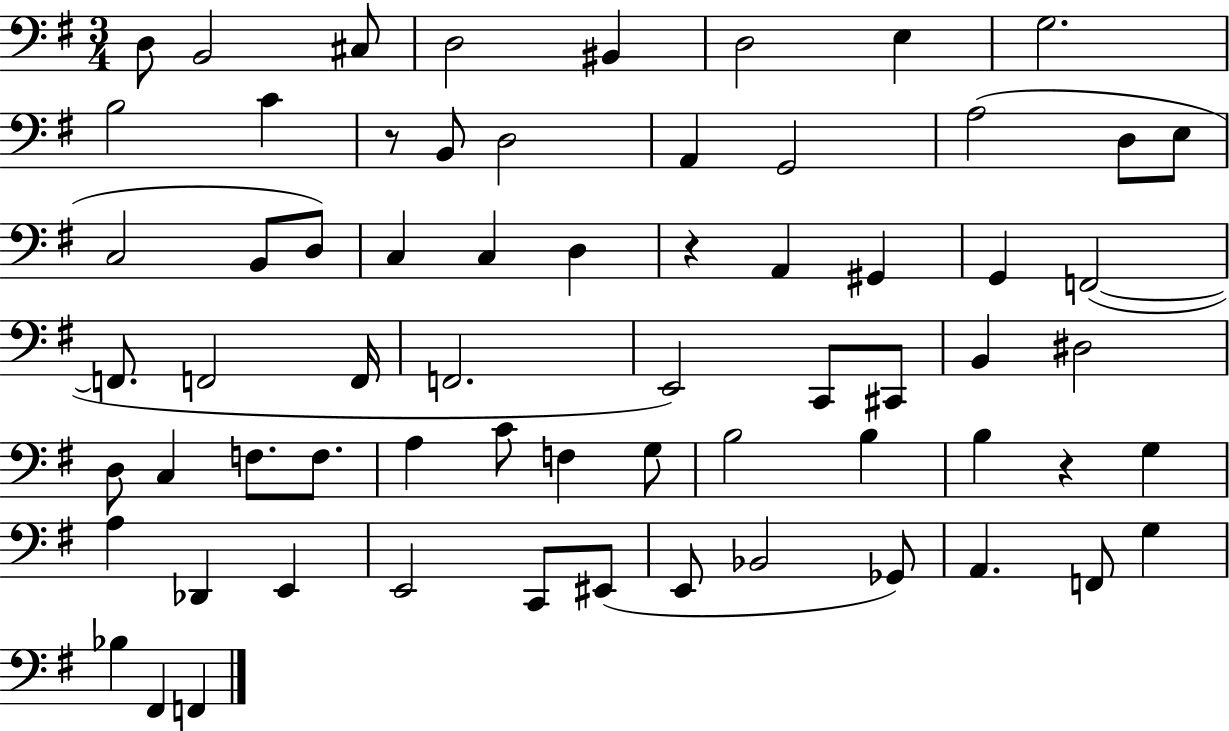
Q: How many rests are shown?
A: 3